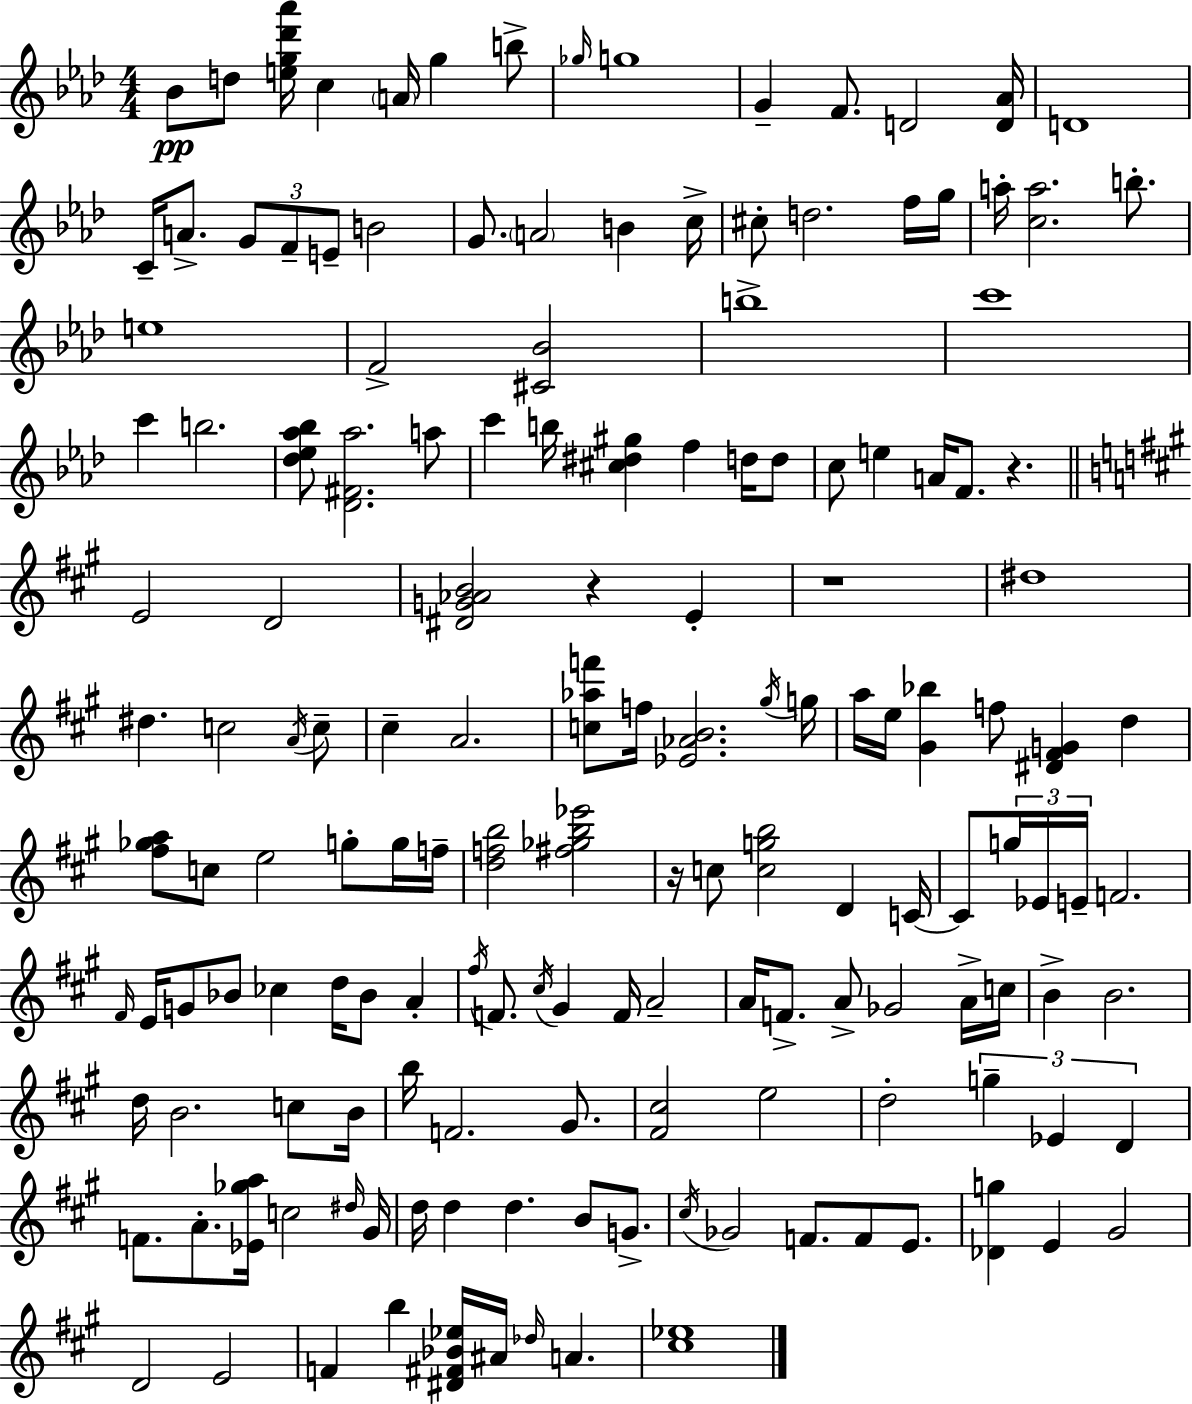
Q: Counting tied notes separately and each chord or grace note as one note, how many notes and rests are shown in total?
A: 157